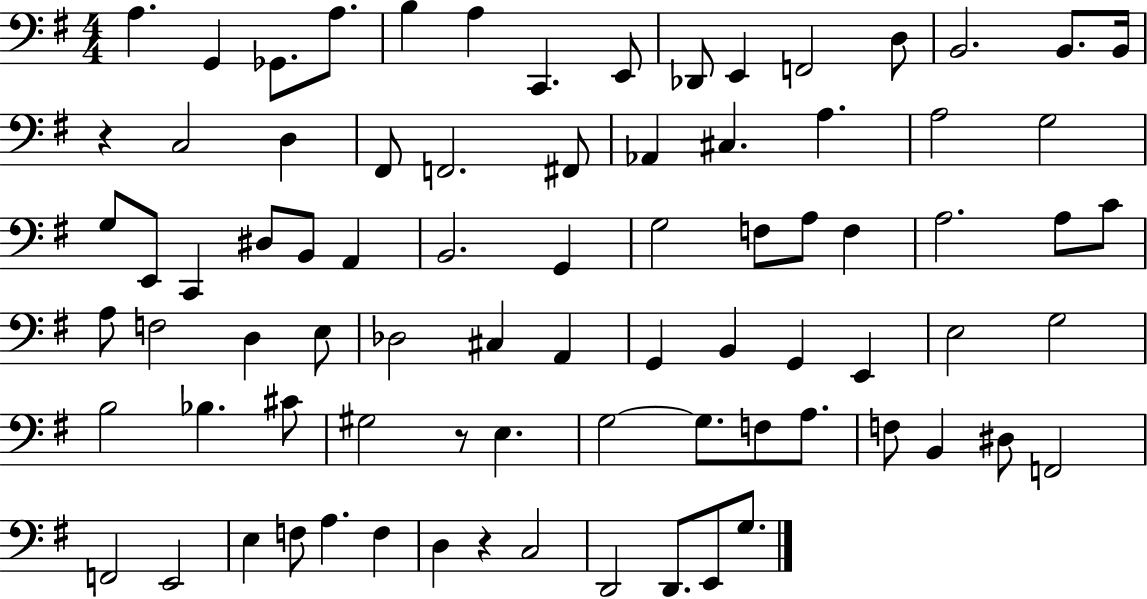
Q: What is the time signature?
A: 4/4